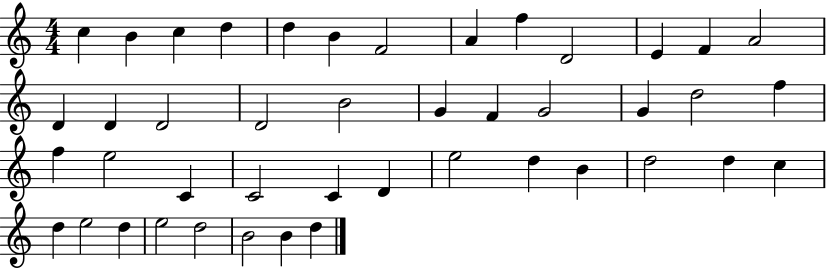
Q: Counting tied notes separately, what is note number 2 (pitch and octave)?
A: B4